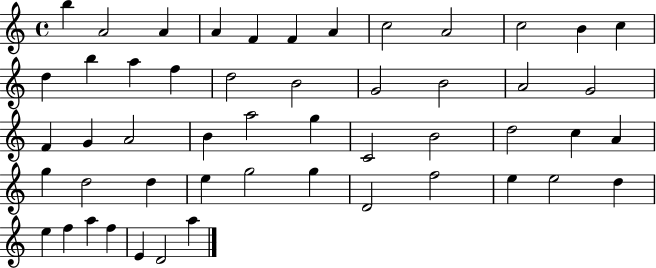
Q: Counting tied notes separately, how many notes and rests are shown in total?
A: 51